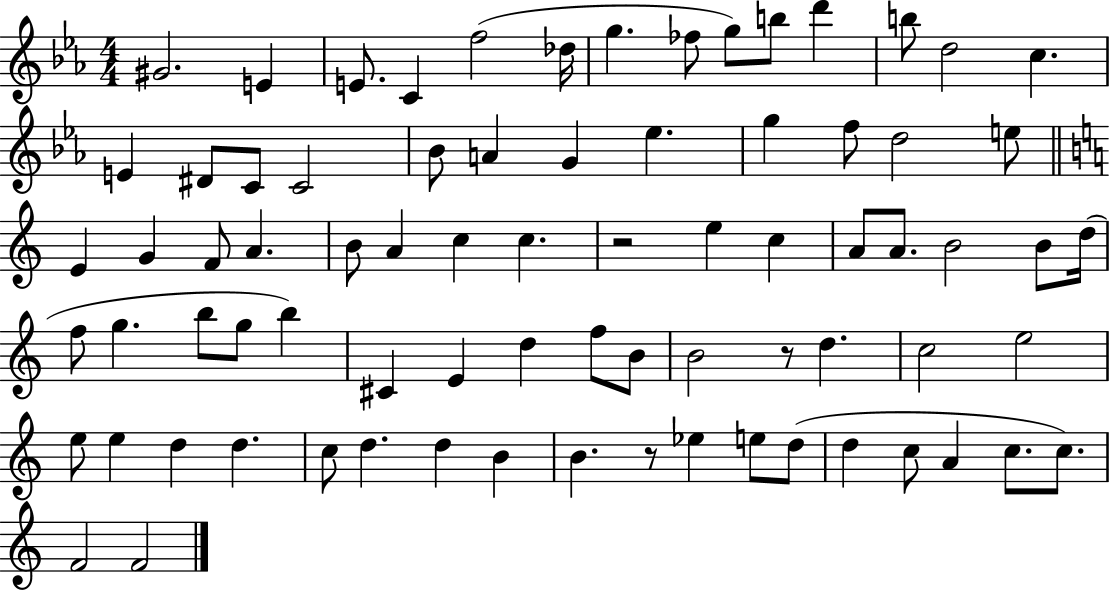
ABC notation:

X:1
T:
M:4/4
L:1/8
K:Eb
^G6 =E2 | =E3/2 C2 (f4 _d/2 | g3 _f g) =b d'2 | =b d4 c3 |
=E2 ^D C C4 | B =A2 G2 e3 | g2 f d4 =e ||
K:Am
E2 G2 F A3 | B A2 c2 c3 | z4 e2 c2 | A A3/2 B4 B (d/2 |
f g3 b g b2) | ^C2 E2 d2 f B | B4 z d3 | c4 e4 |
e e2 d2 d3 | c d3 d2 B2 | B3 z _e2 =e (d | d2 c A2 c3/2 c3/2) |
F4 F4 |]